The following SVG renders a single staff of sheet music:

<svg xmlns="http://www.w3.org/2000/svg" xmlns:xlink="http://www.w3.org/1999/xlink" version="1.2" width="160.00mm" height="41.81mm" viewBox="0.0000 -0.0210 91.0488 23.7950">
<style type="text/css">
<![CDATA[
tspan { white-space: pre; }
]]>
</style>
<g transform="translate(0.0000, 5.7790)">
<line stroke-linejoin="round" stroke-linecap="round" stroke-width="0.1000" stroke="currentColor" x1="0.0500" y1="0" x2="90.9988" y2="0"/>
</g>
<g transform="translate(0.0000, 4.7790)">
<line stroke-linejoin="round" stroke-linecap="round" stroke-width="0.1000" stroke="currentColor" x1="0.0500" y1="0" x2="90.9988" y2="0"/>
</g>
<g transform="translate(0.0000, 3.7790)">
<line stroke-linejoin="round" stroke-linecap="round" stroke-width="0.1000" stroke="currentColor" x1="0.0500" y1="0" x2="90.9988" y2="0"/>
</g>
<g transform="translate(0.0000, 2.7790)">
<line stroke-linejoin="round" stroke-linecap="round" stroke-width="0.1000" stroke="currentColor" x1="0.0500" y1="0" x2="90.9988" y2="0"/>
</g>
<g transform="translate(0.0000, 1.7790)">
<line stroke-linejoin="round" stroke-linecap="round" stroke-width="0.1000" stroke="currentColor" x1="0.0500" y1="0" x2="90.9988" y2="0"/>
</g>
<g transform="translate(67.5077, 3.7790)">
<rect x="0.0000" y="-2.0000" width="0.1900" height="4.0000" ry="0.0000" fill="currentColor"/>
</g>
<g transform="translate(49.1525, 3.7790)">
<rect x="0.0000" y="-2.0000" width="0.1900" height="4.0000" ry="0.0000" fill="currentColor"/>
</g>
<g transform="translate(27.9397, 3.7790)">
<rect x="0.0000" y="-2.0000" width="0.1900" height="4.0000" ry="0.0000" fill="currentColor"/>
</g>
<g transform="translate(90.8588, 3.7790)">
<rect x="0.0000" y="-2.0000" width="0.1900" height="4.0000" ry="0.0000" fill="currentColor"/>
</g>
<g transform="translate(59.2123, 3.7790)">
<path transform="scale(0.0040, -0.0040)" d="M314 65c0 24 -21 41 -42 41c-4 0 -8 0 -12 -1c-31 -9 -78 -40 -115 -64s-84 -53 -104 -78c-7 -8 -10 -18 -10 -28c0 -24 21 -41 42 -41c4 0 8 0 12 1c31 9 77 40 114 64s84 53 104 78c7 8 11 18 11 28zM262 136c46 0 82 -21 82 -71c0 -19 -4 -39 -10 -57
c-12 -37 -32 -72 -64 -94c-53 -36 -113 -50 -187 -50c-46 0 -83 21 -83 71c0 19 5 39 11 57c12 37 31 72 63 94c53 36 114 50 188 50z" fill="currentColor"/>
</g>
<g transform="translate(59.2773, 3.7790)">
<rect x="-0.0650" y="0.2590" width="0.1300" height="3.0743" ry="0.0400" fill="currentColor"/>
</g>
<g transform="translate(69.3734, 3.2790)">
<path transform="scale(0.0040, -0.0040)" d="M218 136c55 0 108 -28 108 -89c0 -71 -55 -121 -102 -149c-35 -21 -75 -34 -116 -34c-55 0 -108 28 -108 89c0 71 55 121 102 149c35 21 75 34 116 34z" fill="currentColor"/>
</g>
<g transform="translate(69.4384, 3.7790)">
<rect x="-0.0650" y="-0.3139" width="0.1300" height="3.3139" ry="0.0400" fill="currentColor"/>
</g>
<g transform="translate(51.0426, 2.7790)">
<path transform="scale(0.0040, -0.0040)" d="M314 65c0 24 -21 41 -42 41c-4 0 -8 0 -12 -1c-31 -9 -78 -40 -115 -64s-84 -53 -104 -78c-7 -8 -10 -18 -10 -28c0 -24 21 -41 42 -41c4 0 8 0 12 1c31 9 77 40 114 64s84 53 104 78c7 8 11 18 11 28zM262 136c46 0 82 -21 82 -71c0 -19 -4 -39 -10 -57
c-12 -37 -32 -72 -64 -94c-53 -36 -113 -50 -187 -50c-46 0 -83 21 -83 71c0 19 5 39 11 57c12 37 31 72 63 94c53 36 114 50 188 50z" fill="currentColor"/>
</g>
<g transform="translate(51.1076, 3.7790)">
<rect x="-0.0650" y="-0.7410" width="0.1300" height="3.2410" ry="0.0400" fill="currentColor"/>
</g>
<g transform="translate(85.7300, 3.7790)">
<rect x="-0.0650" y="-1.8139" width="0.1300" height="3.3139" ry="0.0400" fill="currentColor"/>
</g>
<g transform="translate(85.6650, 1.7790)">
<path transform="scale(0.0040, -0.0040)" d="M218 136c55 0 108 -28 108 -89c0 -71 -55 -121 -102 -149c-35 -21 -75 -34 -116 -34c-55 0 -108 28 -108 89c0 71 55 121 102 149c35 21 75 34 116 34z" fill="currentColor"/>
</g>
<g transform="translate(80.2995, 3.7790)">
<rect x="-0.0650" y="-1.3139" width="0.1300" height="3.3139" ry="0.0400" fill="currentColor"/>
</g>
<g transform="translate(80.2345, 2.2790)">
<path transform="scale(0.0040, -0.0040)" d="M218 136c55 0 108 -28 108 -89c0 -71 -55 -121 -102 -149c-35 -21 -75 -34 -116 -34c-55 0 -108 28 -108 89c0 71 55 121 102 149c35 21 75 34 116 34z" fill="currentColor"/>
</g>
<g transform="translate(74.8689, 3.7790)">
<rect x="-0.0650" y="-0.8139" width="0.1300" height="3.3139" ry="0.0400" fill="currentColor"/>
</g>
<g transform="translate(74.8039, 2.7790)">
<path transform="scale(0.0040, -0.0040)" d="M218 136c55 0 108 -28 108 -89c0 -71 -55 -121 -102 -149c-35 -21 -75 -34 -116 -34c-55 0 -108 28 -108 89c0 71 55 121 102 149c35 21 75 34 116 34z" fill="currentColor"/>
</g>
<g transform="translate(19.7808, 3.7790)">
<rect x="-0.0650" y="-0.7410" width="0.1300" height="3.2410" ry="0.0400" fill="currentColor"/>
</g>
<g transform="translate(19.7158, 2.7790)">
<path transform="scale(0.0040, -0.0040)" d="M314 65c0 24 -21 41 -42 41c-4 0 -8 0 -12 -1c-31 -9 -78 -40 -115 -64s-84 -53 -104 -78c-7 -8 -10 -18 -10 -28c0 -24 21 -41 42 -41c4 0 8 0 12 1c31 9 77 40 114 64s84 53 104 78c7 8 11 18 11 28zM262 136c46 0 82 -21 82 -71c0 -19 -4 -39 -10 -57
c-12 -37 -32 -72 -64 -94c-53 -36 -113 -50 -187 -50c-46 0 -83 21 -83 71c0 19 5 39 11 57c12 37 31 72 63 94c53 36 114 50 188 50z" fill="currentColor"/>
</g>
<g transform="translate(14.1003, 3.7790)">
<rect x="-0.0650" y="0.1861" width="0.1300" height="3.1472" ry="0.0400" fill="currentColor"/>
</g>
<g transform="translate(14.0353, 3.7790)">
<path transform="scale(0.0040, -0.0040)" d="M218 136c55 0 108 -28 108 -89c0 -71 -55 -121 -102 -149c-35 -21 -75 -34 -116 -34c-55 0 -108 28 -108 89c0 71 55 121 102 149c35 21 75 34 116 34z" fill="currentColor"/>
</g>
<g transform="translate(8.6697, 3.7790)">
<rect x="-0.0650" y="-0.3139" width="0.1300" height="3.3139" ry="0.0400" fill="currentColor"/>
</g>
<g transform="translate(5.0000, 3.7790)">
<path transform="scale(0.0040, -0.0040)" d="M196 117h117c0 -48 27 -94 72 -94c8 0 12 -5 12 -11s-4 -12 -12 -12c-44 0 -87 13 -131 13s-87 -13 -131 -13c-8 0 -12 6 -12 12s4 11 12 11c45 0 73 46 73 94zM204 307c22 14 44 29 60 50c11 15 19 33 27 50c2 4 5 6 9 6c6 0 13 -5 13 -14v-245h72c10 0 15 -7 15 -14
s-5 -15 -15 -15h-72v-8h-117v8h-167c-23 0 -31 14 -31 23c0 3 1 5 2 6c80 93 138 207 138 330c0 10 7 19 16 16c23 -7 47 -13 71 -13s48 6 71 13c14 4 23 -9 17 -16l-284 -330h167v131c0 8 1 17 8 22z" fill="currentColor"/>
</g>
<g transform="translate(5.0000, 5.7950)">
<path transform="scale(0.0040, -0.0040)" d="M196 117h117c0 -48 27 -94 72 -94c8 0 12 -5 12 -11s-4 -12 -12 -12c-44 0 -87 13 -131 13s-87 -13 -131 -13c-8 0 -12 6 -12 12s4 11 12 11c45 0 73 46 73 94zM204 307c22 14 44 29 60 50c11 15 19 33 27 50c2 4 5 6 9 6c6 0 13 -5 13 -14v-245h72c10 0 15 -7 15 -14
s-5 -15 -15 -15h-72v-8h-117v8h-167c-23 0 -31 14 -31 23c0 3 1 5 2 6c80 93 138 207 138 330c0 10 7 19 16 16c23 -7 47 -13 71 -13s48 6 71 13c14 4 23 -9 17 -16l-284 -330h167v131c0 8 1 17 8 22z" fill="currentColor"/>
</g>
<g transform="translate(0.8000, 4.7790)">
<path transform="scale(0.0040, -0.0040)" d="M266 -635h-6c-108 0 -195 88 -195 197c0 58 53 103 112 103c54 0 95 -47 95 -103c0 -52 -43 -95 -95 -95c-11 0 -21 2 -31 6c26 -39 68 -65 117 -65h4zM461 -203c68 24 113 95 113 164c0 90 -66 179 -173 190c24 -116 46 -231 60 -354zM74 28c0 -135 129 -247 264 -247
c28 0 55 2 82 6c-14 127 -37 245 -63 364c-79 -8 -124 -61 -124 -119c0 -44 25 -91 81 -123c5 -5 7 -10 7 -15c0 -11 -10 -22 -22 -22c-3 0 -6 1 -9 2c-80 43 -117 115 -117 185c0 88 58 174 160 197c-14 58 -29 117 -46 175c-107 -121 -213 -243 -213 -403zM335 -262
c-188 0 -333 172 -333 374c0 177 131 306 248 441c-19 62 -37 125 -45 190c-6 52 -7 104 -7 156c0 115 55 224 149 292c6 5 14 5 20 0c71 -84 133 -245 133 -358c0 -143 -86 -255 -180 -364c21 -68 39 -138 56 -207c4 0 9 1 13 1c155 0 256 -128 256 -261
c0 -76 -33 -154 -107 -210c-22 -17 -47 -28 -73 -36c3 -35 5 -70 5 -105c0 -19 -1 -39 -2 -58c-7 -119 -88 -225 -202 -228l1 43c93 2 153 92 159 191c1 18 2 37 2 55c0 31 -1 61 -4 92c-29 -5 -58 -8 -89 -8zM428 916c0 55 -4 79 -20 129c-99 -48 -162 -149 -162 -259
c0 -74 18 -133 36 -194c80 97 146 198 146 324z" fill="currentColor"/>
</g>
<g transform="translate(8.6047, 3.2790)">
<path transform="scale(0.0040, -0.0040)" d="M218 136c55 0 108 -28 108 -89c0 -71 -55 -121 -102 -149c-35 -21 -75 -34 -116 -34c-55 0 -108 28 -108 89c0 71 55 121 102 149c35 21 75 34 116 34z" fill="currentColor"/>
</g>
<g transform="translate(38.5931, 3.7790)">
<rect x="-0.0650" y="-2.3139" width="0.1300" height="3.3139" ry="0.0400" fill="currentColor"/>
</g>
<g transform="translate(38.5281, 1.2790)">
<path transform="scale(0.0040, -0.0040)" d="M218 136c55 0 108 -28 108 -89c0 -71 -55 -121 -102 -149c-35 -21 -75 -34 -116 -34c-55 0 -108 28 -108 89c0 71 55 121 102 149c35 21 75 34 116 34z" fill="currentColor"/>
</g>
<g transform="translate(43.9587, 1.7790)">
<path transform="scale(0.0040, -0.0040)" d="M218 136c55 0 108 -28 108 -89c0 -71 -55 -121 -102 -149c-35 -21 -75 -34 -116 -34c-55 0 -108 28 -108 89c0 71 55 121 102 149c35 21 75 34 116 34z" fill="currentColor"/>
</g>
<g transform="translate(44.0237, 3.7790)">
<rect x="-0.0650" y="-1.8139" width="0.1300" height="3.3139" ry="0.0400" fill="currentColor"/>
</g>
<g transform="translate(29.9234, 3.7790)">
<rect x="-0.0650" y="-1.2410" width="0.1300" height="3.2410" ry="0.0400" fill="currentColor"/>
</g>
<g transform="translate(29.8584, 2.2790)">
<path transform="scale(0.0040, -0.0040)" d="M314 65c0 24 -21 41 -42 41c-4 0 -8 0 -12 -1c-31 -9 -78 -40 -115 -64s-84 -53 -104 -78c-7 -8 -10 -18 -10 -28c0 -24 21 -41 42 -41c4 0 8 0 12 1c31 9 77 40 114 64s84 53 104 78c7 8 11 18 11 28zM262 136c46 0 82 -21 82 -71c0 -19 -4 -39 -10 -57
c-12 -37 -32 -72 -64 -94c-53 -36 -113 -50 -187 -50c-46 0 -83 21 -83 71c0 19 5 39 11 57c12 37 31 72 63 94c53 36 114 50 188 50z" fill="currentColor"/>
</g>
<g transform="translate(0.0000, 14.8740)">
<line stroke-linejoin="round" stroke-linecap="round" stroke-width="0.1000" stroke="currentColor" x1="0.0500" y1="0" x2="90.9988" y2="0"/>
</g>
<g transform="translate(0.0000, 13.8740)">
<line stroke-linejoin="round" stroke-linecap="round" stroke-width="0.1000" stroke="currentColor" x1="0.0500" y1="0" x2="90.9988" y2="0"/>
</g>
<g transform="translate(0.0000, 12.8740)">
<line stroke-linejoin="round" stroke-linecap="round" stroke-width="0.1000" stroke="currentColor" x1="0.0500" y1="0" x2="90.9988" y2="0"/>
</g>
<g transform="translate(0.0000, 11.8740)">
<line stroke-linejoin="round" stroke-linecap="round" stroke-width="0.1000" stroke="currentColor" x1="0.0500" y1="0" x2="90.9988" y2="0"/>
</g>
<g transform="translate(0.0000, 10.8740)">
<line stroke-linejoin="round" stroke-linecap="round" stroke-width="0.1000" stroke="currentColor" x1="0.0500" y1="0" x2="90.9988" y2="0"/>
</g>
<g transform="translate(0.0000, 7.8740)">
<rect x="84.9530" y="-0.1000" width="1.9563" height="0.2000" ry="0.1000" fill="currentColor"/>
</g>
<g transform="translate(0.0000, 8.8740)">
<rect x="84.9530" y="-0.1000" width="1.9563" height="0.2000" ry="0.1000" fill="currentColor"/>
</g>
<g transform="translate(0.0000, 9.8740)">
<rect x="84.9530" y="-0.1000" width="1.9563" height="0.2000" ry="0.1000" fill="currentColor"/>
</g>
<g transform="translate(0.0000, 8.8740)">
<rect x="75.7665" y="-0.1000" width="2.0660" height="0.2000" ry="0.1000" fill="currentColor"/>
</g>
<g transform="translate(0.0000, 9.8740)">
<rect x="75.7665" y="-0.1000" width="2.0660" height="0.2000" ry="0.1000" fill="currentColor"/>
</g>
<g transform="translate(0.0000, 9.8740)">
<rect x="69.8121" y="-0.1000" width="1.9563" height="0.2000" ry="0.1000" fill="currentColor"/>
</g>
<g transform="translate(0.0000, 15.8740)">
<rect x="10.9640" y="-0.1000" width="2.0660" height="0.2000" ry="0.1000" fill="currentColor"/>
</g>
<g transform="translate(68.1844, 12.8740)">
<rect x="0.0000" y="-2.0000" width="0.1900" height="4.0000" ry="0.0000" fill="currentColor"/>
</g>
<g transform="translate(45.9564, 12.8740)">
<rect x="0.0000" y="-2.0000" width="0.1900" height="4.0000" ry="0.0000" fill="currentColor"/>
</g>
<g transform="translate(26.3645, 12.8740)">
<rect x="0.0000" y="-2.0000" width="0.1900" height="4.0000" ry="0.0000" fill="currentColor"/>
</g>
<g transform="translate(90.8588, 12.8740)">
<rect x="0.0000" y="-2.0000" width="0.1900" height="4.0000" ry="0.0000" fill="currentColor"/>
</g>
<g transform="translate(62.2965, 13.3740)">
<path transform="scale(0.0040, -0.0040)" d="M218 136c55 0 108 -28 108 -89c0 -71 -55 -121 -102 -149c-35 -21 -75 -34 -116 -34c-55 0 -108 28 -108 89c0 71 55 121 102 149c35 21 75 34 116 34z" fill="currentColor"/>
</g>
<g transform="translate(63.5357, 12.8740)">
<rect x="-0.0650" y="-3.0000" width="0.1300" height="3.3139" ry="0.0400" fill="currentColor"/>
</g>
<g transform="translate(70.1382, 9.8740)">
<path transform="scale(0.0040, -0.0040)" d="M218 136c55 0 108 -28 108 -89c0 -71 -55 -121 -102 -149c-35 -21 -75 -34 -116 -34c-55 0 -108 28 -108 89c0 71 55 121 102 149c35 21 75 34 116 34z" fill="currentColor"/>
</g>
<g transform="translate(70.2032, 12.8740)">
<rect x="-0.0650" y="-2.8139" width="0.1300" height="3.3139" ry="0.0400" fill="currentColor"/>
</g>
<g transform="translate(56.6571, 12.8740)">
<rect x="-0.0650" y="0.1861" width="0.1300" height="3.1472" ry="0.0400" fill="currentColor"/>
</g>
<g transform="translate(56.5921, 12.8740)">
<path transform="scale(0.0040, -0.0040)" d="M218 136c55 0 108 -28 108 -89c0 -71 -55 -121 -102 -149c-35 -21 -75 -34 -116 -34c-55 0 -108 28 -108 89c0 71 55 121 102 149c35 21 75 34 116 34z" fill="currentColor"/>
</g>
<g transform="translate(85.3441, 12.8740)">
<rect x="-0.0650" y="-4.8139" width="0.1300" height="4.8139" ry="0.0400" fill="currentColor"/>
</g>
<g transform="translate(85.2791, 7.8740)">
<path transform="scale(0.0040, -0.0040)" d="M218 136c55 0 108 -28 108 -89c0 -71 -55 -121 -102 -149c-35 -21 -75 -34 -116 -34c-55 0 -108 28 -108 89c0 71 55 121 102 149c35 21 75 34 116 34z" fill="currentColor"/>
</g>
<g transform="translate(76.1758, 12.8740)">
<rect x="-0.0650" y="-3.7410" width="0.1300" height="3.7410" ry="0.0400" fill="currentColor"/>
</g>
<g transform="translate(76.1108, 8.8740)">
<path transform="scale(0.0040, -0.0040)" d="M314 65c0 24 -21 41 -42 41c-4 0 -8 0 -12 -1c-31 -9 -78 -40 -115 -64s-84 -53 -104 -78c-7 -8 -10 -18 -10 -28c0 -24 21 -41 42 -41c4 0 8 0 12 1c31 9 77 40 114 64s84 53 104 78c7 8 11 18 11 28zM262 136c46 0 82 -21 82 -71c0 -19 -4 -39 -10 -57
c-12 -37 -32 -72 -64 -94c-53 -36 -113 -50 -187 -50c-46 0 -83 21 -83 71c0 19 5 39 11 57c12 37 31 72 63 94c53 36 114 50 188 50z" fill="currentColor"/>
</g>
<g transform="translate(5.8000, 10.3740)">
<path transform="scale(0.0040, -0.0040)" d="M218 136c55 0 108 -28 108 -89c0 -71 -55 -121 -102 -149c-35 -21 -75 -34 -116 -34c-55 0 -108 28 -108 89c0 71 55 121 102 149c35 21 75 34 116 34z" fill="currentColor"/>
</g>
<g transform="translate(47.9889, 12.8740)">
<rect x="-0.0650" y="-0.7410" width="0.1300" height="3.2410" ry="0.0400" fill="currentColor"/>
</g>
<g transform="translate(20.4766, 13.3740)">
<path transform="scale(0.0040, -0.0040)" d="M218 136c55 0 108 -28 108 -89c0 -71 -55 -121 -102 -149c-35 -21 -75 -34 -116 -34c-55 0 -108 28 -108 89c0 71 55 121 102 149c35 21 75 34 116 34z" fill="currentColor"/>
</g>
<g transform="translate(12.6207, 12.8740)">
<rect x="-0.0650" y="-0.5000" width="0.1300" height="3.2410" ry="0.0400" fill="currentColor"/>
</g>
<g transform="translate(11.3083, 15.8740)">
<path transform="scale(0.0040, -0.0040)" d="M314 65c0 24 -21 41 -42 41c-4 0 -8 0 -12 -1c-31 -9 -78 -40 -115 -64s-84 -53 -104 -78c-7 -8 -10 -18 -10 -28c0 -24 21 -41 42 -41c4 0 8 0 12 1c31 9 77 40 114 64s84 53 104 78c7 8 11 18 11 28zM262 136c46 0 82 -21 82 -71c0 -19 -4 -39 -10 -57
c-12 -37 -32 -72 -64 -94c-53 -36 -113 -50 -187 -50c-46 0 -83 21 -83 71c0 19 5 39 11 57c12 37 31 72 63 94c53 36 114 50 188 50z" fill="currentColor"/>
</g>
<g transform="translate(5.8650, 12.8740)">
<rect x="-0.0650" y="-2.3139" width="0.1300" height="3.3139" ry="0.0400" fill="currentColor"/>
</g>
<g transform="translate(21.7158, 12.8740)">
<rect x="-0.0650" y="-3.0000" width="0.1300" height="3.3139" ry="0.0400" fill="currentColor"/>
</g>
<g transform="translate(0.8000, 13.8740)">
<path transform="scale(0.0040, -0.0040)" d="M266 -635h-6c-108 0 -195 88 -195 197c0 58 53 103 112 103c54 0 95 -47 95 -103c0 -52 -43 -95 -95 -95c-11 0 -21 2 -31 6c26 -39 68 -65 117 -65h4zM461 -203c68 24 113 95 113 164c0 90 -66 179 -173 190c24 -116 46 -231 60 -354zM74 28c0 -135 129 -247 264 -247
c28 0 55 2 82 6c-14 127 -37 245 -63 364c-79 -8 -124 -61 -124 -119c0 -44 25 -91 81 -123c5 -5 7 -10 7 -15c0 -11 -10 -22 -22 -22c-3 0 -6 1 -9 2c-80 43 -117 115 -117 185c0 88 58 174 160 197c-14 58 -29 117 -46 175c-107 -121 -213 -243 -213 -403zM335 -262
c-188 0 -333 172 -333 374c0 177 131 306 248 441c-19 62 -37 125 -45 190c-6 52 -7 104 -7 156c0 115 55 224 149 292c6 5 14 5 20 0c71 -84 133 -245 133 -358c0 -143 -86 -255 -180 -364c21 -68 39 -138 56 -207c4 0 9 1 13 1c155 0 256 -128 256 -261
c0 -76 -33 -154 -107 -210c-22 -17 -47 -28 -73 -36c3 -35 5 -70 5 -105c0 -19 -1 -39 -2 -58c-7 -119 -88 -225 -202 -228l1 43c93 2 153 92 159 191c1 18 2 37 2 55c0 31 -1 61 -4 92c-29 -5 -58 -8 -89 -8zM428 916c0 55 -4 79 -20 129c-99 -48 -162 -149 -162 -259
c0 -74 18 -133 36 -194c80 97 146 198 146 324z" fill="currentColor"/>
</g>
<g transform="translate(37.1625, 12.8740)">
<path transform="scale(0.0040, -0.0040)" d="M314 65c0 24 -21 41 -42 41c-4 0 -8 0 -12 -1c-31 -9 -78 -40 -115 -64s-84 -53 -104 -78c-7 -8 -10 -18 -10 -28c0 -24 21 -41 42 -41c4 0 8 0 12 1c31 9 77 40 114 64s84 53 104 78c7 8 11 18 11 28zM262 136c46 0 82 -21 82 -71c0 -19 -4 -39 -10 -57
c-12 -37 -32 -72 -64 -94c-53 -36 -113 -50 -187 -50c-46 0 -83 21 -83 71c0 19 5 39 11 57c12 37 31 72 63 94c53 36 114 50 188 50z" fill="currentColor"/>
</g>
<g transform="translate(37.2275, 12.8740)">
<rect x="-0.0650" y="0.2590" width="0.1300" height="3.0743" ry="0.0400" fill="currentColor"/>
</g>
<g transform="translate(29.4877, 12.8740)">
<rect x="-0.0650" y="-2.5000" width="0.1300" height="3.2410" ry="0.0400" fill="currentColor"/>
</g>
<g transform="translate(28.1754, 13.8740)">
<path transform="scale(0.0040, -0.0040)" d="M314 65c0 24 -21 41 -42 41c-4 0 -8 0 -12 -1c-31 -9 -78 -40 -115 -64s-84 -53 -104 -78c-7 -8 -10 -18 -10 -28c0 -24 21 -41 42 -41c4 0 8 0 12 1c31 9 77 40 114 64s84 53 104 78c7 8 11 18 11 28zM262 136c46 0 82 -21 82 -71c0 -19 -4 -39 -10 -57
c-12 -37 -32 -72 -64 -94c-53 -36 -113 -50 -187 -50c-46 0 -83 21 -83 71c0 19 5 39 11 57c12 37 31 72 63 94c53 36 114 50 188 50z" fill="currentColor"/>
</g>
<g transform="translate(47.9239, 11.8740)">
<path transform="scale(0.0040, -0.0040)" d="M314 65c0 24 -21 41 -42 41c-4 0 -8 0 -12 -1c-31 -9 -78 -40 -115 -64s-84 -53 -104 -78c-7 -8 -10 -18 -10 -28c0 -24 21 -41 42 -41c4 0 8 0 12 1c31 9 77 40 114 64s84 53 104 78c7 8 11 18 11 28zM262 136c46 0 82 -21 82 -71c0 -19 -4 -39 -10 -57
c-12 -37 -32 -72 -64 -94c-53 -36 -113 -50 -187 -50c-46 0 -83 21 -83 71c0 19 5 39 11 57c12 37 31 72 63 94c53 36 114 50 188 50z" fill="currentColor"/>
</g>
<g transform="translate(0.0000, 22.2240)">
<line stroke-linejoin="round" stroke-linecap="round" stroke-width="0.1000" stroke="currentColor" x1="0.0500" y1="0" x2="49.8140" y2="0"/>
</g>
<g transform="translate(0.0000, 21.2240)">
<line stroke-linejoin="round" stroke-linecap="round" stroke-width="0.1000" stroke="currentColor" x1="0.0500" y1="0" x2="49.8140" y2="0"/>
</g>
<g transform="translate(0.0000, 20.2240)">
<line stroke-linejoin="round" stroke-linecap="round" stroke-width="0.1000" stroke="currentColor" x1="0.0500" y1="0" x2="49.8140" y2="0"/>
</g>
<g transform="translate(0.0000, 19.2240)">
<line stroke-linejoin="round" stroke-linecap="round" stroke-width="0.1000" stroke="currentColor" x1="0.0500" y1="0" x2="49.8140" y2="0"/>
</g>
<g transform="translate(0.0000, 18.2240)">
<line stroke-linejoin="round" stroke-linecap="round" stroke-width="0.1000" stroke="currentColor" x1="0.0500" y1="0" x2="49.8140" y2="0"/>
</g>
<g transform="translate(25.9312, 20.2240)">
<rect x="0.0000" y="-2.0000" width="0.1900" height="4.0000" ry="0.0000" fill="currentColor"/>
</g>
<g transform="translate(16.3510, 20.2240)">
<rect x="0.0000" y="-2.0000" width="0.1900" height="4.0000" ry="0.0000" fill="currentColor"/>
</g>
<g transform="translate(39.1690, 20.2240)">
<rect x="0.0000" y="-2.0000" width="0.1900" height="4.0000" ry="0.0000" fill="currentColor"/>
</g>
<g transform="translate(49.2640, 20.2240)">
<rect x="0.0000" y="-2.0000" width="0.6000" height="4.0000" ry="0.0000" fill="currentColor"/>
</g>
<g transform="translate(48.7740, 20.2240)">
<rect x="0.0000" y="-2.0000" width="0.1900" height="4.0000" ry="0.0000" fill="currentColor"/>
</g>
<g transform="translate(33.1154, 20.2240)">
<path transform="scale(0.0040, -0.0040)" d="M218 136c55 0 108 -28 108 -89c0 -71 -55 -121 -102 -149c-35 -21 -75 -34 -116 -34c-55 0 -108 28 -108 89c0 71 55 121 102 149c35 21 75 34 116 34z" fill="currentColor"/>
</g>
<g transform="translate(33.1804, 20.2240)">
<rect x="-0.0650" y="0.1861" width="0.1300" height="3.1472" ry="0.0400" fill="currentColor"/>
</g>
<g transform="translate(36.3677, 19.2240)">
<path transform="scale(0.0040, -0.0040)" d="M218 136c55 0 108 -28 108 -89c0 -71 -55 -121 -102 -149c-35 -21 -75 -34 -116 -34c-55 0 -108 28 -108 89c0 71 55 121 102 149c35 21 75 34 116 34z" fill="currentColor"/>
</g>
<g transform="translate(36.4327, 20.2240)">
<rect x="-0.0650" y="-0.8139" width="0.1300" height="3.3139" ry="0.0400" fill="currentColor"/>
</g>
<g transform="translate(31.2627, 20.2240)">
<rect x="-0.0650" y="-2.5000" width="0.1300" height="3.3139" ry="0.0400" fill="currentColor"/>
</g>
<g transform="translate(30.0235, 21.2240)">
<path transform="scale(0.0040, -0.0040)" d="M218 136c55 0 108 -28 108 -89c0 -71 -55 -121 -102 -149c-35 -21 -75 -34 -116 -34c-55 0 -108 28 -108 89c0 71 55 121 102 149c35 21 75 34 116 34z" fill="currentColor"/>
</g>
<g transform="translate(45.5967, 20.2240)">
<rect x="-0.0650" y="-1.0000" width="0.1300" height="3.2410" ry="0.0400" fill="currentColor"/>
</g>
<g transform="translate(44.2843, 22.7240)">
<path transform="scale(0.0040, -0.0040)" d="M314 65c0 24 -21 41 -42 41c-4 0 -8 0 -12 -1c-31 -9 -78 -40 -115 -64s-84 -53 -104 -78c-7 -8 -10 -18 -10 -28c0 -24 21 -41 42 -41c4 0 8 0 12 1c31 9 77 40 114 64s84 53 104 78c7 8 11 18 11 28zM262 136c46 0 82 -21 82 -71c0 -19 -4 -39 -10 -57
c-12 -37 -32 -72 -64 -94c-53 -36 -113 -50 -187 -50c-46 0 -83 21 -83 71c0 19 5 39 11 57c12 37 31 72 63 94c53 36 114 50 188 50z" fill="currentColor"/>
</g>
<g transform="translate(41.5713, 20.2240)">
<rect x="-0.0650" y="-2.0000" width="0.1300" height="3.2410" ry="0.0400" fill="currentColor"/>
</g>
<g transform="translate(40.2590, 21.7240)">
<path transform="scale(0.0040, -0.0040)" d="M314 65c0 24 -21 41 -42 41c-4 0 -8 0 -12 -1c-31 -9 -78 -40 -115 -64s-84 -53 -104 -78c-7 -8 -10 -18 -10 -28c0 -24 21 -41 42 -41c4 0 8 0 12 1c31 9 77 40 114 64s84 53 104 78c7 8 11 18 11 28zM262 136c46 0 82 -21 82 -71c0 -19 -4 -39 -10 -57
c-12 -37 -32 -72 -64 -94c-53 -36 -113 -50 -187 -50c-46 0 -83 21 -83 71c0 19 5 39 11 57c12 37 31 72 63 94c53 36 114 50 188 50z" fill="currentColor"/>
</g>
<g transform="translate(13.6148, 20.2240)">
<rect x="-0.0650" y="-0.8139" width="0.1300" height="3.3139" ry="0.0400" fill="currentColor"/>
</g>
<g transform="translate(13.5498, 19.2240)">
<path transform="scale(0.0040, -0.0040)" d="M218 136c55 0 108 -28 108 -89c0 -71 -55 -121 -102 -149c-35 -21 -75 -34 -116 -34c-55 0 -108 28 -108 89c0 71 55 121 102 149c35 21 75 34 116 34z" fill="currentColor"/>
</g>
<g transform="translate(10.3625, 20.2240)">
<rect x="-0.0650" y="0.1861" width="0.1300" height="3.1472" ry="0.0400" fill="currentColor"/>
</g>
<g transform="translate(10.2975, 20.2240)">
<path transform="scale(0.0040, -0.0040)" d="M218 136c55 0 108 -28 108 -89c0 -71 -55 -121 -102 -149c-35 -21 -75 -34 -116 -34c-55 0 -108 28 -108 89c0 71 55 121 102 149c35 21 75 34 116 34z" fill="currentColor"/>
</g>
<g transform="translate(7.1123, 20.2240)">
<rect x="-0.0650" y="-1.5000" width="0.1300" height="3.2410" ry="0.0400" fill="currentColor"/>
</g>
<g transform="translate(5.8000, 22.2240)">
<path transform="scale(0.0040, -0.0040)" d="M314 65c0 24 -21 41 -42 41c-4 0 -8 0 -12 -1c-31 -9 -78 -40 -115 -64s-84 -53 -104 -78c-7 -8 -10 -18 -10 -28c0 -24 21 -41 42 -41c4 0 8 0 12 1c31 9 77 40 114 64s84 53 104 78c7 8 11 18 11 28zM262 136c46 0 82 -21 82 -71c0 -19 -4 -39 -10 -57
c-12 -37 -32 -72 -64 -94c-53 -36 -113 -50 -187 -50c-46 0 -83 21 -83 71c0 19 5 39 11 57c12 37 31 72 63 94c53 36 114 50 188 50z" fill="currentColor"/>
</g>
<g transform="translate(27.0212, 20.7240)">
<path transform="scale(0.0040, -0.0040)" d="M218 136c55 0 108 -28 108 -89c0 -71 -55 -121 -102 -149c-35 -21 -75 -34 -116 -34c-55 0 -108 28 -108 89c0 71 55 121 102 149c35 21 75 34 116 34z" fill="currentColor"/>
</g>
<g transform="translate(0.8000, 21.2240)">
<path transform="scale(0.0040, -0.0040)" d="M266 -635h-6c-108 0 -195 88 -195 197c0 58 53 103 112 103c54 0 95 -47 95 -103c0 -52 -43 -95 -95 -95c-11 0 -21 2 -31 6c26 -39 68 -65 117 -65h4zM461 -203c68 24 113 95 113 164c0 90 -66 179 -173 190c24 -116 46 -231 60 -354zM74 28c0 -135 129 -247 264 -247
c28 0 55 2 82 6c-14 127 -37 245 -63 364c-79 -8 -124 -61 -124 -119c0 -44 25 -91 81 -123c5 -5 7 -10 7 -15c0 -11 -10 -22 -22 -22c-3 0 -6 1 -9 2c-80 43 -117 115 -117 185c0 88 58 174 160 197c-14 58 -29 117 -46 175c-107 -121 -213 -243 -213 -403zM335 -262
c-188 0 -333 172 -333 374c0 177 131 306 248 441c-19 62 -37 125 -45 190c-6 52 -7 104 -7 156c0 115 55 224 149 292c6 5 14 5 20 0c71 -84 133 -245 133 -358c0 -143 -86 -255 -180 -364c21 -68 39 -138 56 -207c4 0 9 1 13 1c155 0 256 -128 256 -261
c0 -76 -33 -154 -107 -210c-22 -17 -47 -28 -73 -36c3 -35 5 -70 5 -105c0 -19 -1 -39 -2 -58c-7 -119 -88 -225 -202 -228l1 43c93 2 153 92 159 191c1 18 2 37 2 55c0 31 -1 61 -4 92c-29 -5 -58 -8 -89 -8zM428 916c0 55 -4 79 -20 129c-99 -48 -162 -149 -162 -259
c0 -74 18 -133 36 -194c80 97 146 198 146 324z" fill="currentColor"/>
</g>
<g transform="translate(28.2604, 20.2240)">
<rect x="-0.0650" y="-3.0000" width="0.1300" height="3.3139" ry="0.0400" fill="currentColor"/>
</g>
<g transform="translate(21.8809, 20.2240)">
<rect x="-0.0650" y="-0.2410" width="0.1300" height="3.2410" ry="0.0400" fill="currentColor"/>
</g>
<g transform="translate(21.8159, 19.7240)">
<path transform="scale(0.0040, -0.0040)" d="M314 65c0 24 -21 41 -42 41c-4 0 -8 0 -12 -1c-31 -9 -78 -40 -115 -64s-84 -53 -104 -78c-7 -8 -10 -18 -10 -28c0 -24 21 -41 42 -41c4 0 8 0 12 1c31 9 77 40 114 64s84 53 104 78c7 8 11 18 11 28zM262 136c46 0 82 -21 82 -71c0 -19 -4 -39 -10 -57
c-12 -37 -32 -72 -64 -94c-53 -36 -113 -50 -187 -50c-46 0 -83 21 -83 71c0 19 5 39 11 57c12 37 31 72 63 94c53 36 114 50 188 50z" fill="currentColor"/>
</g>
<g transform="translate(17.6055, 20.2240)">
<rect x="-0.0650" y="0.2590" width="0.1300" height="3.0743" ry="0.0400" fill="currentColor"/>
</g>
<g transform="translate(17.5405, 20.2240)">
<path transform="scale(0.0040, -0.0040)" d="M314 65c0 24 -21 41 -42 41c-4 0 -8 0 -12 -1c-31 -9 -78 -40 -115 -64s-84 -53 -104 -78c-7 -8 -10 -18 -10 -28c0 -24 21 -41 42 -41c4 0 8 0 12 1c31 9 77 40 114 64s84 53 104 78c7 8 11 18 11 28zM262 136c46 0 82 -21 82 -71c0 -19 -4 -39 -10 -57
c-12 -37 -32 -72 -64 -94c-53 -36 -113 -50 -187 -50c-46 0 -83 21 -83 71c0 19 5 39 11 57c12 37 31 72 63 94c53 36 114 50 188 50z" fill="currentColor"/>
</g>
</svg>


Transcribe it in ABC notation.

X:1
T:
M:4/4
L:1/8
K:C
c2 B2 d4 | e4 g2 f2 | d4 B4 | c2 d2 e2 f2 |
g2 C4 A2 | G4 B4 | d4 B2 A2 | a2 c'4 e'2 |
E4 B2 d2 | B4 c4 | A2 G2 B2 d2 | F4 D4 |]